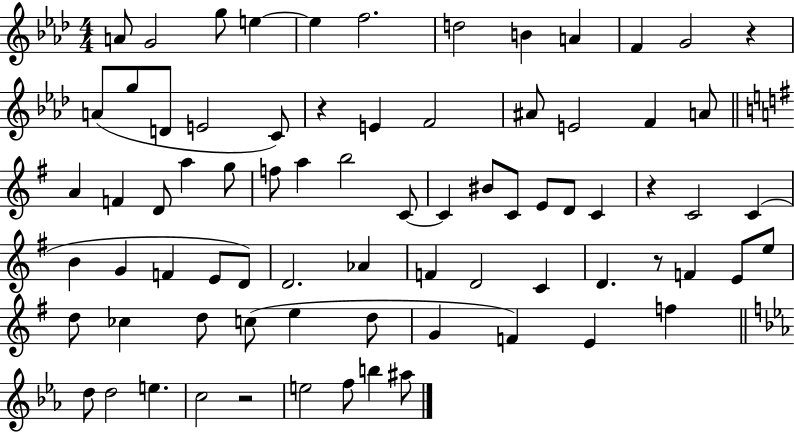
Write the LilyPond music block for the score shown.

{
  \clef treble
  \numericTimeSignature
  \time 4/4
  \key aes \major
  a'8 g'2 g''8 e''4~ | e''4 f''2. | d''2 b'4 a'4 | f'4 g'2 r4 | \break a'8( g''8 d'8 e'2 c'8) | r4 e'4 f'2 | ais'8 e'2 f'4 a'8 | \bar "||" \break \key e \minor a'4 f'4 d'8 a''4 g''8 | f''8 a''4 b''2 c'8~ | c'4 bis'8 c'8 e'8 d'8 c'4 | r4 c'2 c'4( | \break b'4 g'4 f'4 e'8 d'8) | d'2. aes'4 | f'4 d'2 c'4 | d'4. r8 f'4 e'8 e''8 | \break d''8 ces''4 d''8 c''8( e''4 d''8 | g'4 f'4) e'4 f''4 | \bar "||" \break \key ees \major d''8 d''2 e''4. | c''2 r2 | e''2 f''8 b''4 ais''8 | \bar "|."
}